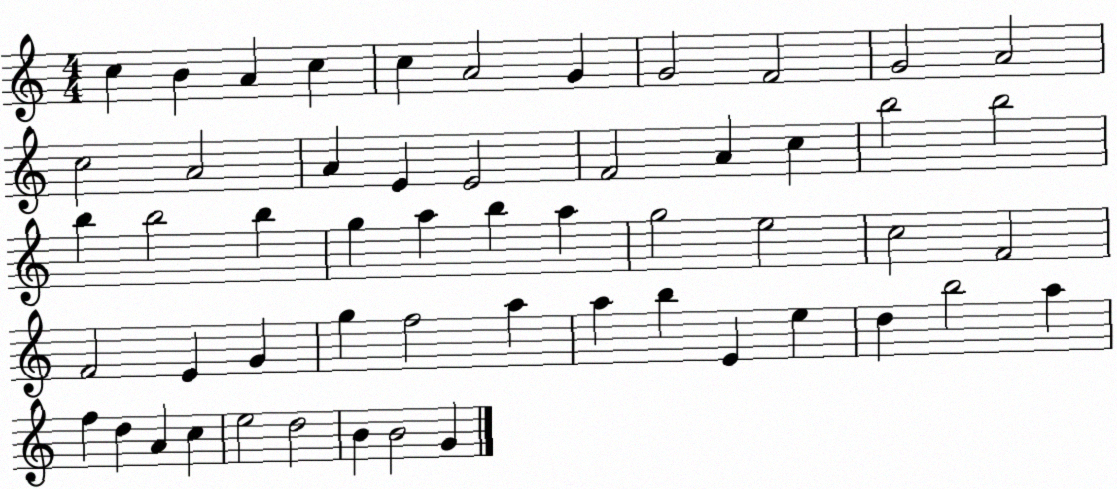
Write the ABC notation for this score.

X:1
T:
M:4/4
L:1/8
K:C
c2 B2 A2 c2 | c2 A4 G2 | G4 F4 | G4 A4 |
c4 A4 | A2 E2 E4 | F4 A2 c2 | b4 b4 |
b2 b4 b2 | g2 a2 b2 a2 | g4 e4 | c4 F4 |
F4 E2 G2 | g2 f4 a2 | a2 b2 E2 e2 | d2 b4 a2 |
f2 d2 A2 c2 | e4 d4 | B2 B4 G2 |]